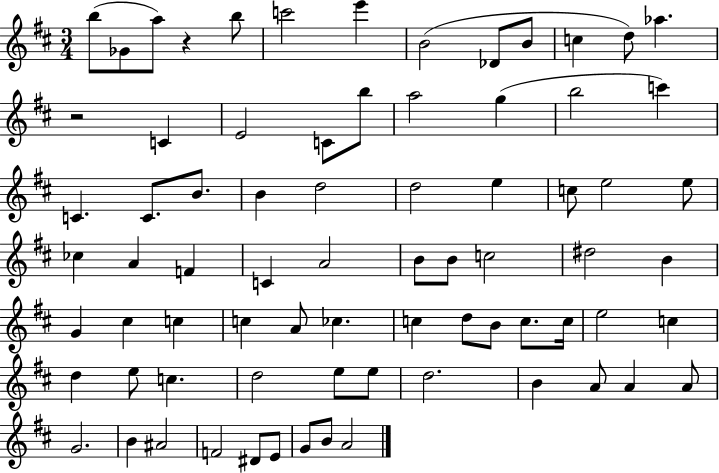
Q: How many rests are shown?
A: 2